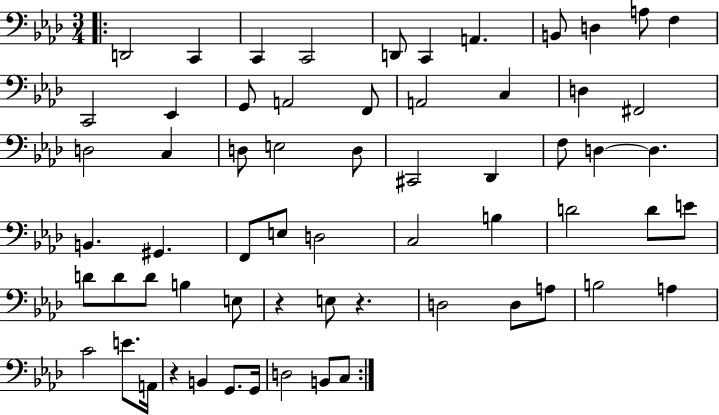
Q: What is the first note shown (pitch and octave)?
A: D2